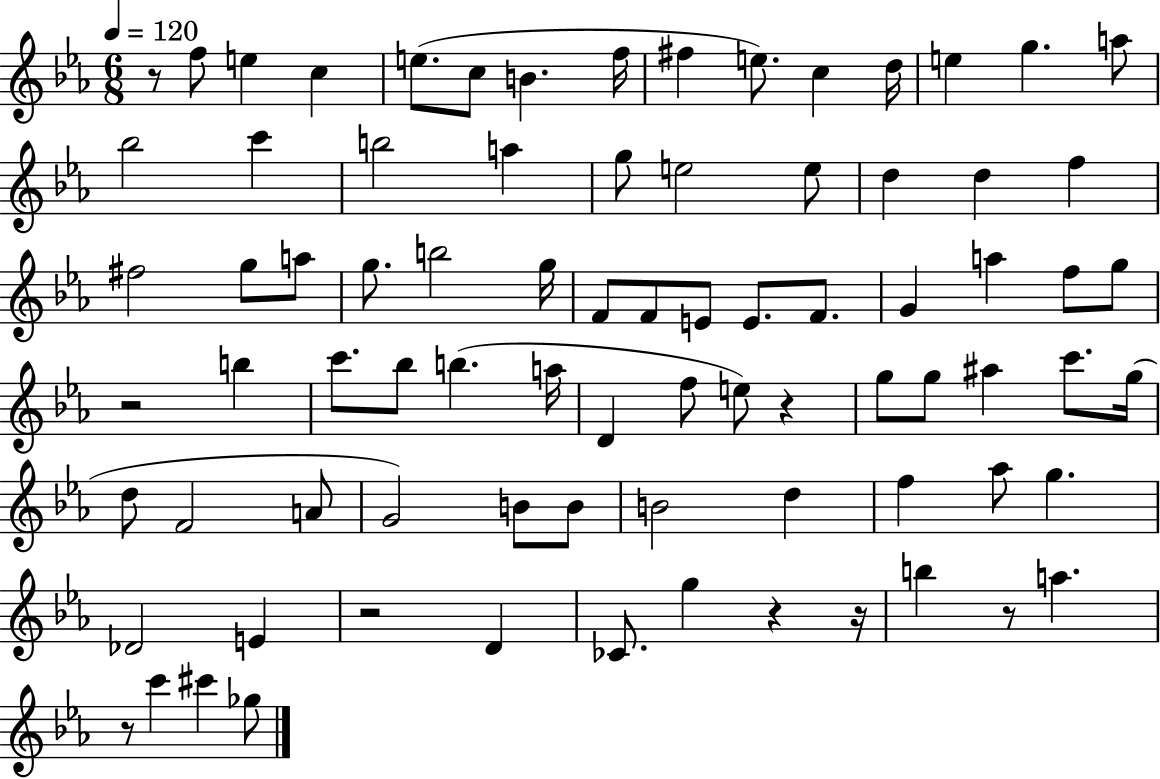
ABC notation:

X:1
T:
M:6/8
L:1/8
Q:1/4=120
K:Eb
z f =e2 c2 | (=e3/2 c =B3 f/2 | ^f2 =e3/2) c2 d/2 | =e2 g3 =a |
b4 c'2 | =b4 =a2 | g =e4 =e | d2 d2 f2 |
^f4 g =a | g3/2 =b4 g/2 | F F =E =E3/2 F3/2 | G2 =a2 f g |
z4 =b2 | c'3/2 b (=b3 =a/2 | D2 f =e) z2 | g g ^a2 c'3/2 (g/2 |
d F4 =A | G4) =B =B | =B4 d2 | f2 a g3 |
_D4 =E2 | z4 D2 | _C3/2 g2 z2 z/2 | =b2 z =a3 |
z c'2 ^c'2 _g |]